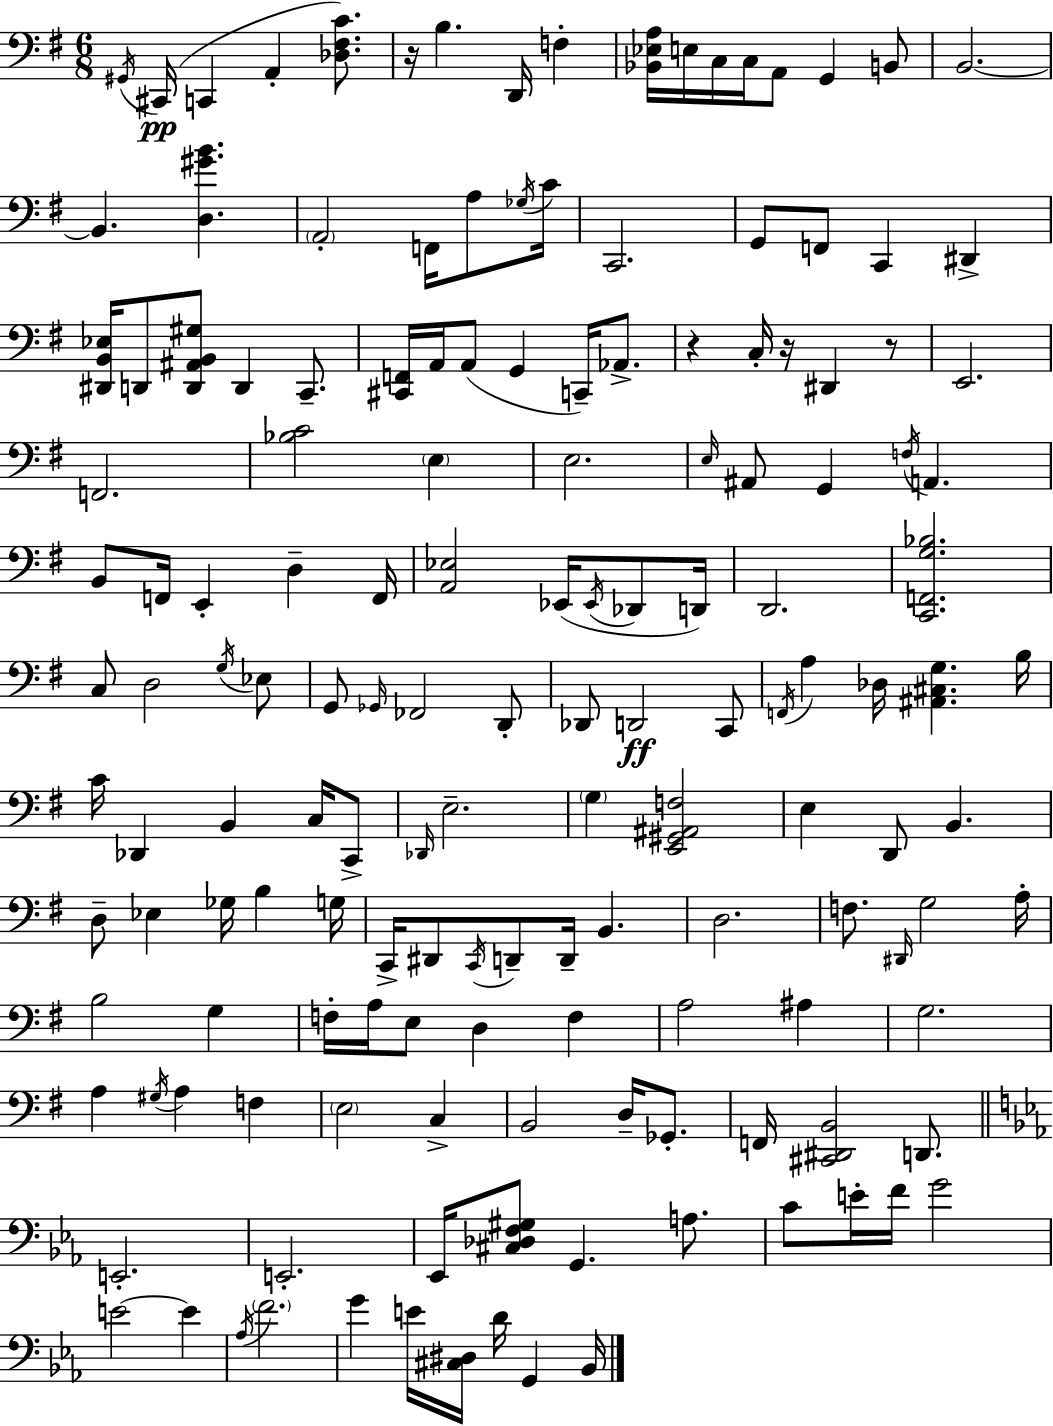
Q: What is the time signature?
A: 6/8